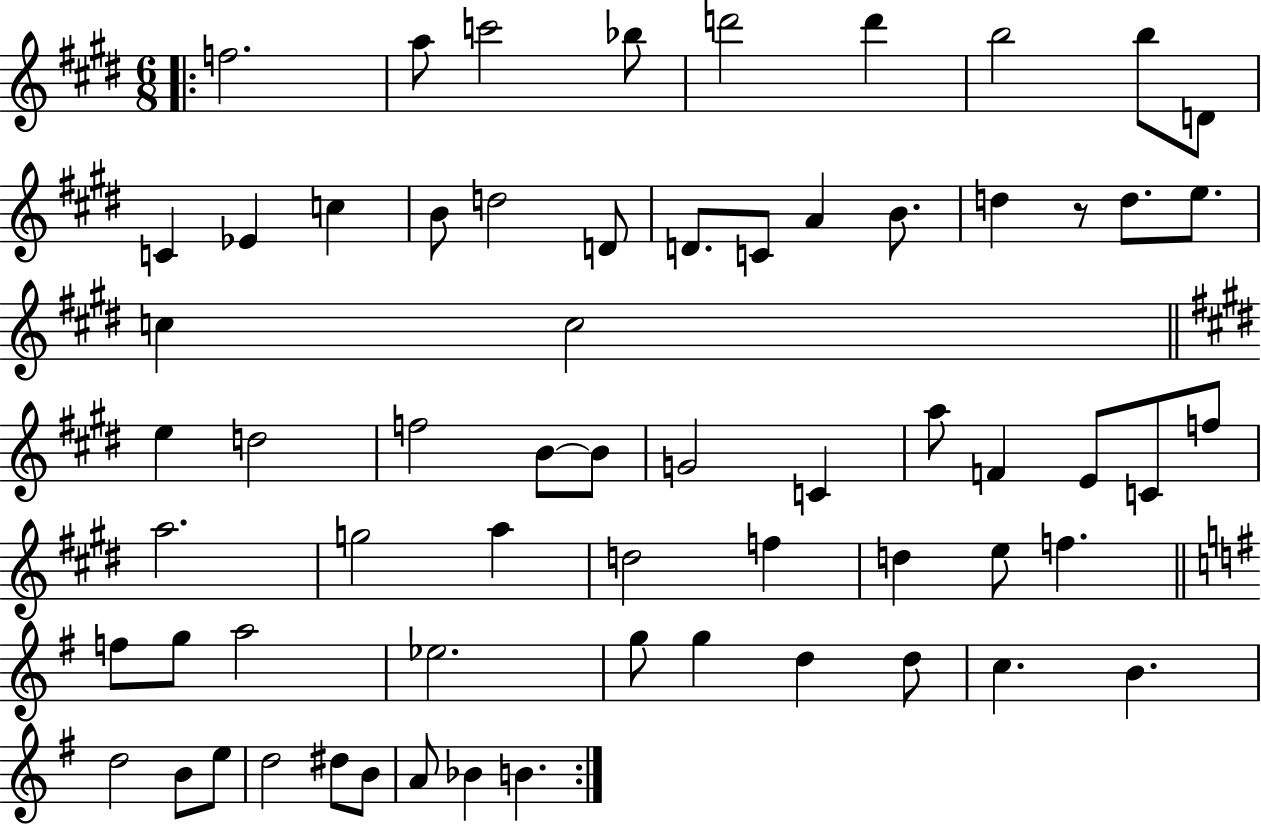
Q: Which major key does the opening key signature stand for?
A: E major